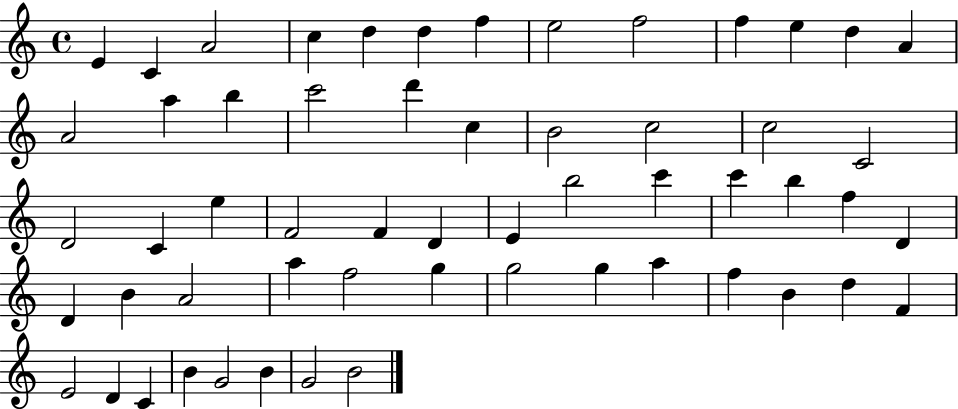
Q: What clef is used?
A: treble